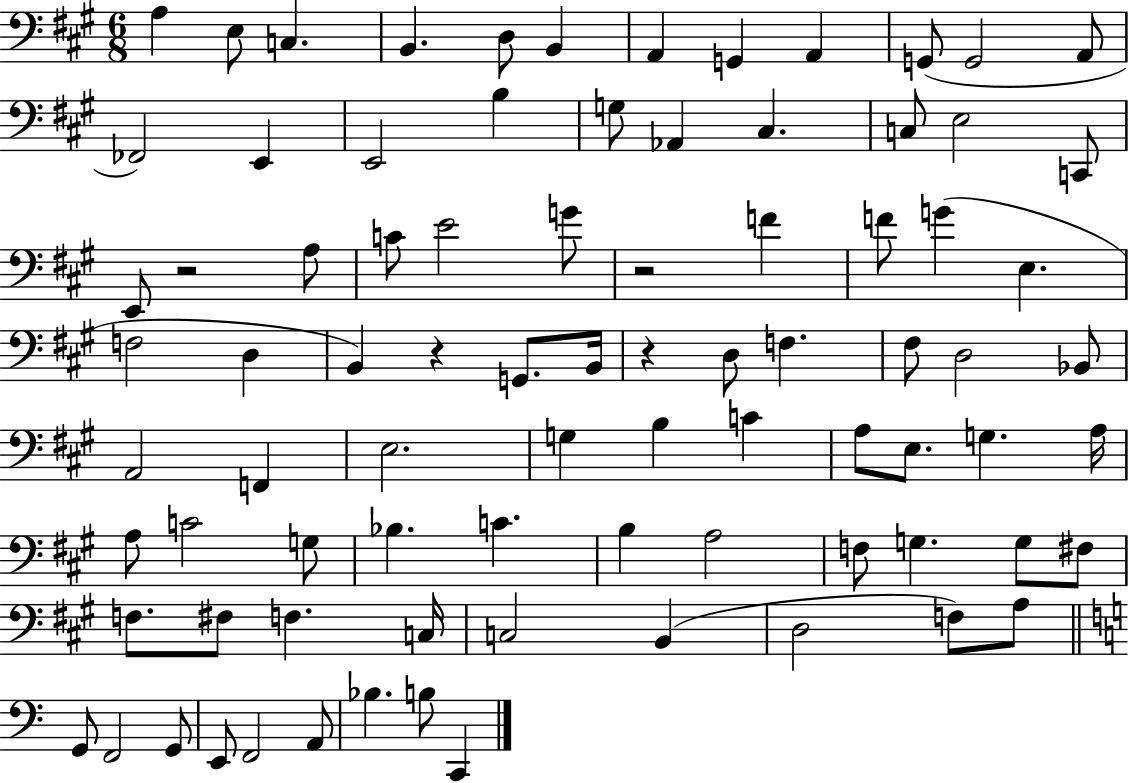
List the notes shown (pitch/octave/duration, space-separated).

A3/q E3/e C3/q. B2/q. D3/e B2/q A2/q G2/q A2/q G2/e G2/h A2/e Fb2/h E2/q E2/h B3/q G3/e Ab2/q C#3/q. C3/e E3/h C2/e E2/e R/h A3/e C4/e E4/h G4/e R/h F4/q F4/e G4/q E3/q. F3/h D3/q B2/q R/q G2/e. B2/s R/q D3/e F3/q. F#3/e D3/h Bb2/e A2/h F2/q E3/h. G3/q B3/q C4/q A3/e E3/e. G3/q. A3/s A3/e C4/h G3/e Bb3/q. C4/q. B3/q A3/h F3/e G3/q. G3/e F#3/e F3/e. F#3/e F3/q. C3/s C3/h B2/q D3/h F3/e A3/e G2/e F2/h G2/e E2/e F2/h A2/e Bb3/q. B3/e C2/q